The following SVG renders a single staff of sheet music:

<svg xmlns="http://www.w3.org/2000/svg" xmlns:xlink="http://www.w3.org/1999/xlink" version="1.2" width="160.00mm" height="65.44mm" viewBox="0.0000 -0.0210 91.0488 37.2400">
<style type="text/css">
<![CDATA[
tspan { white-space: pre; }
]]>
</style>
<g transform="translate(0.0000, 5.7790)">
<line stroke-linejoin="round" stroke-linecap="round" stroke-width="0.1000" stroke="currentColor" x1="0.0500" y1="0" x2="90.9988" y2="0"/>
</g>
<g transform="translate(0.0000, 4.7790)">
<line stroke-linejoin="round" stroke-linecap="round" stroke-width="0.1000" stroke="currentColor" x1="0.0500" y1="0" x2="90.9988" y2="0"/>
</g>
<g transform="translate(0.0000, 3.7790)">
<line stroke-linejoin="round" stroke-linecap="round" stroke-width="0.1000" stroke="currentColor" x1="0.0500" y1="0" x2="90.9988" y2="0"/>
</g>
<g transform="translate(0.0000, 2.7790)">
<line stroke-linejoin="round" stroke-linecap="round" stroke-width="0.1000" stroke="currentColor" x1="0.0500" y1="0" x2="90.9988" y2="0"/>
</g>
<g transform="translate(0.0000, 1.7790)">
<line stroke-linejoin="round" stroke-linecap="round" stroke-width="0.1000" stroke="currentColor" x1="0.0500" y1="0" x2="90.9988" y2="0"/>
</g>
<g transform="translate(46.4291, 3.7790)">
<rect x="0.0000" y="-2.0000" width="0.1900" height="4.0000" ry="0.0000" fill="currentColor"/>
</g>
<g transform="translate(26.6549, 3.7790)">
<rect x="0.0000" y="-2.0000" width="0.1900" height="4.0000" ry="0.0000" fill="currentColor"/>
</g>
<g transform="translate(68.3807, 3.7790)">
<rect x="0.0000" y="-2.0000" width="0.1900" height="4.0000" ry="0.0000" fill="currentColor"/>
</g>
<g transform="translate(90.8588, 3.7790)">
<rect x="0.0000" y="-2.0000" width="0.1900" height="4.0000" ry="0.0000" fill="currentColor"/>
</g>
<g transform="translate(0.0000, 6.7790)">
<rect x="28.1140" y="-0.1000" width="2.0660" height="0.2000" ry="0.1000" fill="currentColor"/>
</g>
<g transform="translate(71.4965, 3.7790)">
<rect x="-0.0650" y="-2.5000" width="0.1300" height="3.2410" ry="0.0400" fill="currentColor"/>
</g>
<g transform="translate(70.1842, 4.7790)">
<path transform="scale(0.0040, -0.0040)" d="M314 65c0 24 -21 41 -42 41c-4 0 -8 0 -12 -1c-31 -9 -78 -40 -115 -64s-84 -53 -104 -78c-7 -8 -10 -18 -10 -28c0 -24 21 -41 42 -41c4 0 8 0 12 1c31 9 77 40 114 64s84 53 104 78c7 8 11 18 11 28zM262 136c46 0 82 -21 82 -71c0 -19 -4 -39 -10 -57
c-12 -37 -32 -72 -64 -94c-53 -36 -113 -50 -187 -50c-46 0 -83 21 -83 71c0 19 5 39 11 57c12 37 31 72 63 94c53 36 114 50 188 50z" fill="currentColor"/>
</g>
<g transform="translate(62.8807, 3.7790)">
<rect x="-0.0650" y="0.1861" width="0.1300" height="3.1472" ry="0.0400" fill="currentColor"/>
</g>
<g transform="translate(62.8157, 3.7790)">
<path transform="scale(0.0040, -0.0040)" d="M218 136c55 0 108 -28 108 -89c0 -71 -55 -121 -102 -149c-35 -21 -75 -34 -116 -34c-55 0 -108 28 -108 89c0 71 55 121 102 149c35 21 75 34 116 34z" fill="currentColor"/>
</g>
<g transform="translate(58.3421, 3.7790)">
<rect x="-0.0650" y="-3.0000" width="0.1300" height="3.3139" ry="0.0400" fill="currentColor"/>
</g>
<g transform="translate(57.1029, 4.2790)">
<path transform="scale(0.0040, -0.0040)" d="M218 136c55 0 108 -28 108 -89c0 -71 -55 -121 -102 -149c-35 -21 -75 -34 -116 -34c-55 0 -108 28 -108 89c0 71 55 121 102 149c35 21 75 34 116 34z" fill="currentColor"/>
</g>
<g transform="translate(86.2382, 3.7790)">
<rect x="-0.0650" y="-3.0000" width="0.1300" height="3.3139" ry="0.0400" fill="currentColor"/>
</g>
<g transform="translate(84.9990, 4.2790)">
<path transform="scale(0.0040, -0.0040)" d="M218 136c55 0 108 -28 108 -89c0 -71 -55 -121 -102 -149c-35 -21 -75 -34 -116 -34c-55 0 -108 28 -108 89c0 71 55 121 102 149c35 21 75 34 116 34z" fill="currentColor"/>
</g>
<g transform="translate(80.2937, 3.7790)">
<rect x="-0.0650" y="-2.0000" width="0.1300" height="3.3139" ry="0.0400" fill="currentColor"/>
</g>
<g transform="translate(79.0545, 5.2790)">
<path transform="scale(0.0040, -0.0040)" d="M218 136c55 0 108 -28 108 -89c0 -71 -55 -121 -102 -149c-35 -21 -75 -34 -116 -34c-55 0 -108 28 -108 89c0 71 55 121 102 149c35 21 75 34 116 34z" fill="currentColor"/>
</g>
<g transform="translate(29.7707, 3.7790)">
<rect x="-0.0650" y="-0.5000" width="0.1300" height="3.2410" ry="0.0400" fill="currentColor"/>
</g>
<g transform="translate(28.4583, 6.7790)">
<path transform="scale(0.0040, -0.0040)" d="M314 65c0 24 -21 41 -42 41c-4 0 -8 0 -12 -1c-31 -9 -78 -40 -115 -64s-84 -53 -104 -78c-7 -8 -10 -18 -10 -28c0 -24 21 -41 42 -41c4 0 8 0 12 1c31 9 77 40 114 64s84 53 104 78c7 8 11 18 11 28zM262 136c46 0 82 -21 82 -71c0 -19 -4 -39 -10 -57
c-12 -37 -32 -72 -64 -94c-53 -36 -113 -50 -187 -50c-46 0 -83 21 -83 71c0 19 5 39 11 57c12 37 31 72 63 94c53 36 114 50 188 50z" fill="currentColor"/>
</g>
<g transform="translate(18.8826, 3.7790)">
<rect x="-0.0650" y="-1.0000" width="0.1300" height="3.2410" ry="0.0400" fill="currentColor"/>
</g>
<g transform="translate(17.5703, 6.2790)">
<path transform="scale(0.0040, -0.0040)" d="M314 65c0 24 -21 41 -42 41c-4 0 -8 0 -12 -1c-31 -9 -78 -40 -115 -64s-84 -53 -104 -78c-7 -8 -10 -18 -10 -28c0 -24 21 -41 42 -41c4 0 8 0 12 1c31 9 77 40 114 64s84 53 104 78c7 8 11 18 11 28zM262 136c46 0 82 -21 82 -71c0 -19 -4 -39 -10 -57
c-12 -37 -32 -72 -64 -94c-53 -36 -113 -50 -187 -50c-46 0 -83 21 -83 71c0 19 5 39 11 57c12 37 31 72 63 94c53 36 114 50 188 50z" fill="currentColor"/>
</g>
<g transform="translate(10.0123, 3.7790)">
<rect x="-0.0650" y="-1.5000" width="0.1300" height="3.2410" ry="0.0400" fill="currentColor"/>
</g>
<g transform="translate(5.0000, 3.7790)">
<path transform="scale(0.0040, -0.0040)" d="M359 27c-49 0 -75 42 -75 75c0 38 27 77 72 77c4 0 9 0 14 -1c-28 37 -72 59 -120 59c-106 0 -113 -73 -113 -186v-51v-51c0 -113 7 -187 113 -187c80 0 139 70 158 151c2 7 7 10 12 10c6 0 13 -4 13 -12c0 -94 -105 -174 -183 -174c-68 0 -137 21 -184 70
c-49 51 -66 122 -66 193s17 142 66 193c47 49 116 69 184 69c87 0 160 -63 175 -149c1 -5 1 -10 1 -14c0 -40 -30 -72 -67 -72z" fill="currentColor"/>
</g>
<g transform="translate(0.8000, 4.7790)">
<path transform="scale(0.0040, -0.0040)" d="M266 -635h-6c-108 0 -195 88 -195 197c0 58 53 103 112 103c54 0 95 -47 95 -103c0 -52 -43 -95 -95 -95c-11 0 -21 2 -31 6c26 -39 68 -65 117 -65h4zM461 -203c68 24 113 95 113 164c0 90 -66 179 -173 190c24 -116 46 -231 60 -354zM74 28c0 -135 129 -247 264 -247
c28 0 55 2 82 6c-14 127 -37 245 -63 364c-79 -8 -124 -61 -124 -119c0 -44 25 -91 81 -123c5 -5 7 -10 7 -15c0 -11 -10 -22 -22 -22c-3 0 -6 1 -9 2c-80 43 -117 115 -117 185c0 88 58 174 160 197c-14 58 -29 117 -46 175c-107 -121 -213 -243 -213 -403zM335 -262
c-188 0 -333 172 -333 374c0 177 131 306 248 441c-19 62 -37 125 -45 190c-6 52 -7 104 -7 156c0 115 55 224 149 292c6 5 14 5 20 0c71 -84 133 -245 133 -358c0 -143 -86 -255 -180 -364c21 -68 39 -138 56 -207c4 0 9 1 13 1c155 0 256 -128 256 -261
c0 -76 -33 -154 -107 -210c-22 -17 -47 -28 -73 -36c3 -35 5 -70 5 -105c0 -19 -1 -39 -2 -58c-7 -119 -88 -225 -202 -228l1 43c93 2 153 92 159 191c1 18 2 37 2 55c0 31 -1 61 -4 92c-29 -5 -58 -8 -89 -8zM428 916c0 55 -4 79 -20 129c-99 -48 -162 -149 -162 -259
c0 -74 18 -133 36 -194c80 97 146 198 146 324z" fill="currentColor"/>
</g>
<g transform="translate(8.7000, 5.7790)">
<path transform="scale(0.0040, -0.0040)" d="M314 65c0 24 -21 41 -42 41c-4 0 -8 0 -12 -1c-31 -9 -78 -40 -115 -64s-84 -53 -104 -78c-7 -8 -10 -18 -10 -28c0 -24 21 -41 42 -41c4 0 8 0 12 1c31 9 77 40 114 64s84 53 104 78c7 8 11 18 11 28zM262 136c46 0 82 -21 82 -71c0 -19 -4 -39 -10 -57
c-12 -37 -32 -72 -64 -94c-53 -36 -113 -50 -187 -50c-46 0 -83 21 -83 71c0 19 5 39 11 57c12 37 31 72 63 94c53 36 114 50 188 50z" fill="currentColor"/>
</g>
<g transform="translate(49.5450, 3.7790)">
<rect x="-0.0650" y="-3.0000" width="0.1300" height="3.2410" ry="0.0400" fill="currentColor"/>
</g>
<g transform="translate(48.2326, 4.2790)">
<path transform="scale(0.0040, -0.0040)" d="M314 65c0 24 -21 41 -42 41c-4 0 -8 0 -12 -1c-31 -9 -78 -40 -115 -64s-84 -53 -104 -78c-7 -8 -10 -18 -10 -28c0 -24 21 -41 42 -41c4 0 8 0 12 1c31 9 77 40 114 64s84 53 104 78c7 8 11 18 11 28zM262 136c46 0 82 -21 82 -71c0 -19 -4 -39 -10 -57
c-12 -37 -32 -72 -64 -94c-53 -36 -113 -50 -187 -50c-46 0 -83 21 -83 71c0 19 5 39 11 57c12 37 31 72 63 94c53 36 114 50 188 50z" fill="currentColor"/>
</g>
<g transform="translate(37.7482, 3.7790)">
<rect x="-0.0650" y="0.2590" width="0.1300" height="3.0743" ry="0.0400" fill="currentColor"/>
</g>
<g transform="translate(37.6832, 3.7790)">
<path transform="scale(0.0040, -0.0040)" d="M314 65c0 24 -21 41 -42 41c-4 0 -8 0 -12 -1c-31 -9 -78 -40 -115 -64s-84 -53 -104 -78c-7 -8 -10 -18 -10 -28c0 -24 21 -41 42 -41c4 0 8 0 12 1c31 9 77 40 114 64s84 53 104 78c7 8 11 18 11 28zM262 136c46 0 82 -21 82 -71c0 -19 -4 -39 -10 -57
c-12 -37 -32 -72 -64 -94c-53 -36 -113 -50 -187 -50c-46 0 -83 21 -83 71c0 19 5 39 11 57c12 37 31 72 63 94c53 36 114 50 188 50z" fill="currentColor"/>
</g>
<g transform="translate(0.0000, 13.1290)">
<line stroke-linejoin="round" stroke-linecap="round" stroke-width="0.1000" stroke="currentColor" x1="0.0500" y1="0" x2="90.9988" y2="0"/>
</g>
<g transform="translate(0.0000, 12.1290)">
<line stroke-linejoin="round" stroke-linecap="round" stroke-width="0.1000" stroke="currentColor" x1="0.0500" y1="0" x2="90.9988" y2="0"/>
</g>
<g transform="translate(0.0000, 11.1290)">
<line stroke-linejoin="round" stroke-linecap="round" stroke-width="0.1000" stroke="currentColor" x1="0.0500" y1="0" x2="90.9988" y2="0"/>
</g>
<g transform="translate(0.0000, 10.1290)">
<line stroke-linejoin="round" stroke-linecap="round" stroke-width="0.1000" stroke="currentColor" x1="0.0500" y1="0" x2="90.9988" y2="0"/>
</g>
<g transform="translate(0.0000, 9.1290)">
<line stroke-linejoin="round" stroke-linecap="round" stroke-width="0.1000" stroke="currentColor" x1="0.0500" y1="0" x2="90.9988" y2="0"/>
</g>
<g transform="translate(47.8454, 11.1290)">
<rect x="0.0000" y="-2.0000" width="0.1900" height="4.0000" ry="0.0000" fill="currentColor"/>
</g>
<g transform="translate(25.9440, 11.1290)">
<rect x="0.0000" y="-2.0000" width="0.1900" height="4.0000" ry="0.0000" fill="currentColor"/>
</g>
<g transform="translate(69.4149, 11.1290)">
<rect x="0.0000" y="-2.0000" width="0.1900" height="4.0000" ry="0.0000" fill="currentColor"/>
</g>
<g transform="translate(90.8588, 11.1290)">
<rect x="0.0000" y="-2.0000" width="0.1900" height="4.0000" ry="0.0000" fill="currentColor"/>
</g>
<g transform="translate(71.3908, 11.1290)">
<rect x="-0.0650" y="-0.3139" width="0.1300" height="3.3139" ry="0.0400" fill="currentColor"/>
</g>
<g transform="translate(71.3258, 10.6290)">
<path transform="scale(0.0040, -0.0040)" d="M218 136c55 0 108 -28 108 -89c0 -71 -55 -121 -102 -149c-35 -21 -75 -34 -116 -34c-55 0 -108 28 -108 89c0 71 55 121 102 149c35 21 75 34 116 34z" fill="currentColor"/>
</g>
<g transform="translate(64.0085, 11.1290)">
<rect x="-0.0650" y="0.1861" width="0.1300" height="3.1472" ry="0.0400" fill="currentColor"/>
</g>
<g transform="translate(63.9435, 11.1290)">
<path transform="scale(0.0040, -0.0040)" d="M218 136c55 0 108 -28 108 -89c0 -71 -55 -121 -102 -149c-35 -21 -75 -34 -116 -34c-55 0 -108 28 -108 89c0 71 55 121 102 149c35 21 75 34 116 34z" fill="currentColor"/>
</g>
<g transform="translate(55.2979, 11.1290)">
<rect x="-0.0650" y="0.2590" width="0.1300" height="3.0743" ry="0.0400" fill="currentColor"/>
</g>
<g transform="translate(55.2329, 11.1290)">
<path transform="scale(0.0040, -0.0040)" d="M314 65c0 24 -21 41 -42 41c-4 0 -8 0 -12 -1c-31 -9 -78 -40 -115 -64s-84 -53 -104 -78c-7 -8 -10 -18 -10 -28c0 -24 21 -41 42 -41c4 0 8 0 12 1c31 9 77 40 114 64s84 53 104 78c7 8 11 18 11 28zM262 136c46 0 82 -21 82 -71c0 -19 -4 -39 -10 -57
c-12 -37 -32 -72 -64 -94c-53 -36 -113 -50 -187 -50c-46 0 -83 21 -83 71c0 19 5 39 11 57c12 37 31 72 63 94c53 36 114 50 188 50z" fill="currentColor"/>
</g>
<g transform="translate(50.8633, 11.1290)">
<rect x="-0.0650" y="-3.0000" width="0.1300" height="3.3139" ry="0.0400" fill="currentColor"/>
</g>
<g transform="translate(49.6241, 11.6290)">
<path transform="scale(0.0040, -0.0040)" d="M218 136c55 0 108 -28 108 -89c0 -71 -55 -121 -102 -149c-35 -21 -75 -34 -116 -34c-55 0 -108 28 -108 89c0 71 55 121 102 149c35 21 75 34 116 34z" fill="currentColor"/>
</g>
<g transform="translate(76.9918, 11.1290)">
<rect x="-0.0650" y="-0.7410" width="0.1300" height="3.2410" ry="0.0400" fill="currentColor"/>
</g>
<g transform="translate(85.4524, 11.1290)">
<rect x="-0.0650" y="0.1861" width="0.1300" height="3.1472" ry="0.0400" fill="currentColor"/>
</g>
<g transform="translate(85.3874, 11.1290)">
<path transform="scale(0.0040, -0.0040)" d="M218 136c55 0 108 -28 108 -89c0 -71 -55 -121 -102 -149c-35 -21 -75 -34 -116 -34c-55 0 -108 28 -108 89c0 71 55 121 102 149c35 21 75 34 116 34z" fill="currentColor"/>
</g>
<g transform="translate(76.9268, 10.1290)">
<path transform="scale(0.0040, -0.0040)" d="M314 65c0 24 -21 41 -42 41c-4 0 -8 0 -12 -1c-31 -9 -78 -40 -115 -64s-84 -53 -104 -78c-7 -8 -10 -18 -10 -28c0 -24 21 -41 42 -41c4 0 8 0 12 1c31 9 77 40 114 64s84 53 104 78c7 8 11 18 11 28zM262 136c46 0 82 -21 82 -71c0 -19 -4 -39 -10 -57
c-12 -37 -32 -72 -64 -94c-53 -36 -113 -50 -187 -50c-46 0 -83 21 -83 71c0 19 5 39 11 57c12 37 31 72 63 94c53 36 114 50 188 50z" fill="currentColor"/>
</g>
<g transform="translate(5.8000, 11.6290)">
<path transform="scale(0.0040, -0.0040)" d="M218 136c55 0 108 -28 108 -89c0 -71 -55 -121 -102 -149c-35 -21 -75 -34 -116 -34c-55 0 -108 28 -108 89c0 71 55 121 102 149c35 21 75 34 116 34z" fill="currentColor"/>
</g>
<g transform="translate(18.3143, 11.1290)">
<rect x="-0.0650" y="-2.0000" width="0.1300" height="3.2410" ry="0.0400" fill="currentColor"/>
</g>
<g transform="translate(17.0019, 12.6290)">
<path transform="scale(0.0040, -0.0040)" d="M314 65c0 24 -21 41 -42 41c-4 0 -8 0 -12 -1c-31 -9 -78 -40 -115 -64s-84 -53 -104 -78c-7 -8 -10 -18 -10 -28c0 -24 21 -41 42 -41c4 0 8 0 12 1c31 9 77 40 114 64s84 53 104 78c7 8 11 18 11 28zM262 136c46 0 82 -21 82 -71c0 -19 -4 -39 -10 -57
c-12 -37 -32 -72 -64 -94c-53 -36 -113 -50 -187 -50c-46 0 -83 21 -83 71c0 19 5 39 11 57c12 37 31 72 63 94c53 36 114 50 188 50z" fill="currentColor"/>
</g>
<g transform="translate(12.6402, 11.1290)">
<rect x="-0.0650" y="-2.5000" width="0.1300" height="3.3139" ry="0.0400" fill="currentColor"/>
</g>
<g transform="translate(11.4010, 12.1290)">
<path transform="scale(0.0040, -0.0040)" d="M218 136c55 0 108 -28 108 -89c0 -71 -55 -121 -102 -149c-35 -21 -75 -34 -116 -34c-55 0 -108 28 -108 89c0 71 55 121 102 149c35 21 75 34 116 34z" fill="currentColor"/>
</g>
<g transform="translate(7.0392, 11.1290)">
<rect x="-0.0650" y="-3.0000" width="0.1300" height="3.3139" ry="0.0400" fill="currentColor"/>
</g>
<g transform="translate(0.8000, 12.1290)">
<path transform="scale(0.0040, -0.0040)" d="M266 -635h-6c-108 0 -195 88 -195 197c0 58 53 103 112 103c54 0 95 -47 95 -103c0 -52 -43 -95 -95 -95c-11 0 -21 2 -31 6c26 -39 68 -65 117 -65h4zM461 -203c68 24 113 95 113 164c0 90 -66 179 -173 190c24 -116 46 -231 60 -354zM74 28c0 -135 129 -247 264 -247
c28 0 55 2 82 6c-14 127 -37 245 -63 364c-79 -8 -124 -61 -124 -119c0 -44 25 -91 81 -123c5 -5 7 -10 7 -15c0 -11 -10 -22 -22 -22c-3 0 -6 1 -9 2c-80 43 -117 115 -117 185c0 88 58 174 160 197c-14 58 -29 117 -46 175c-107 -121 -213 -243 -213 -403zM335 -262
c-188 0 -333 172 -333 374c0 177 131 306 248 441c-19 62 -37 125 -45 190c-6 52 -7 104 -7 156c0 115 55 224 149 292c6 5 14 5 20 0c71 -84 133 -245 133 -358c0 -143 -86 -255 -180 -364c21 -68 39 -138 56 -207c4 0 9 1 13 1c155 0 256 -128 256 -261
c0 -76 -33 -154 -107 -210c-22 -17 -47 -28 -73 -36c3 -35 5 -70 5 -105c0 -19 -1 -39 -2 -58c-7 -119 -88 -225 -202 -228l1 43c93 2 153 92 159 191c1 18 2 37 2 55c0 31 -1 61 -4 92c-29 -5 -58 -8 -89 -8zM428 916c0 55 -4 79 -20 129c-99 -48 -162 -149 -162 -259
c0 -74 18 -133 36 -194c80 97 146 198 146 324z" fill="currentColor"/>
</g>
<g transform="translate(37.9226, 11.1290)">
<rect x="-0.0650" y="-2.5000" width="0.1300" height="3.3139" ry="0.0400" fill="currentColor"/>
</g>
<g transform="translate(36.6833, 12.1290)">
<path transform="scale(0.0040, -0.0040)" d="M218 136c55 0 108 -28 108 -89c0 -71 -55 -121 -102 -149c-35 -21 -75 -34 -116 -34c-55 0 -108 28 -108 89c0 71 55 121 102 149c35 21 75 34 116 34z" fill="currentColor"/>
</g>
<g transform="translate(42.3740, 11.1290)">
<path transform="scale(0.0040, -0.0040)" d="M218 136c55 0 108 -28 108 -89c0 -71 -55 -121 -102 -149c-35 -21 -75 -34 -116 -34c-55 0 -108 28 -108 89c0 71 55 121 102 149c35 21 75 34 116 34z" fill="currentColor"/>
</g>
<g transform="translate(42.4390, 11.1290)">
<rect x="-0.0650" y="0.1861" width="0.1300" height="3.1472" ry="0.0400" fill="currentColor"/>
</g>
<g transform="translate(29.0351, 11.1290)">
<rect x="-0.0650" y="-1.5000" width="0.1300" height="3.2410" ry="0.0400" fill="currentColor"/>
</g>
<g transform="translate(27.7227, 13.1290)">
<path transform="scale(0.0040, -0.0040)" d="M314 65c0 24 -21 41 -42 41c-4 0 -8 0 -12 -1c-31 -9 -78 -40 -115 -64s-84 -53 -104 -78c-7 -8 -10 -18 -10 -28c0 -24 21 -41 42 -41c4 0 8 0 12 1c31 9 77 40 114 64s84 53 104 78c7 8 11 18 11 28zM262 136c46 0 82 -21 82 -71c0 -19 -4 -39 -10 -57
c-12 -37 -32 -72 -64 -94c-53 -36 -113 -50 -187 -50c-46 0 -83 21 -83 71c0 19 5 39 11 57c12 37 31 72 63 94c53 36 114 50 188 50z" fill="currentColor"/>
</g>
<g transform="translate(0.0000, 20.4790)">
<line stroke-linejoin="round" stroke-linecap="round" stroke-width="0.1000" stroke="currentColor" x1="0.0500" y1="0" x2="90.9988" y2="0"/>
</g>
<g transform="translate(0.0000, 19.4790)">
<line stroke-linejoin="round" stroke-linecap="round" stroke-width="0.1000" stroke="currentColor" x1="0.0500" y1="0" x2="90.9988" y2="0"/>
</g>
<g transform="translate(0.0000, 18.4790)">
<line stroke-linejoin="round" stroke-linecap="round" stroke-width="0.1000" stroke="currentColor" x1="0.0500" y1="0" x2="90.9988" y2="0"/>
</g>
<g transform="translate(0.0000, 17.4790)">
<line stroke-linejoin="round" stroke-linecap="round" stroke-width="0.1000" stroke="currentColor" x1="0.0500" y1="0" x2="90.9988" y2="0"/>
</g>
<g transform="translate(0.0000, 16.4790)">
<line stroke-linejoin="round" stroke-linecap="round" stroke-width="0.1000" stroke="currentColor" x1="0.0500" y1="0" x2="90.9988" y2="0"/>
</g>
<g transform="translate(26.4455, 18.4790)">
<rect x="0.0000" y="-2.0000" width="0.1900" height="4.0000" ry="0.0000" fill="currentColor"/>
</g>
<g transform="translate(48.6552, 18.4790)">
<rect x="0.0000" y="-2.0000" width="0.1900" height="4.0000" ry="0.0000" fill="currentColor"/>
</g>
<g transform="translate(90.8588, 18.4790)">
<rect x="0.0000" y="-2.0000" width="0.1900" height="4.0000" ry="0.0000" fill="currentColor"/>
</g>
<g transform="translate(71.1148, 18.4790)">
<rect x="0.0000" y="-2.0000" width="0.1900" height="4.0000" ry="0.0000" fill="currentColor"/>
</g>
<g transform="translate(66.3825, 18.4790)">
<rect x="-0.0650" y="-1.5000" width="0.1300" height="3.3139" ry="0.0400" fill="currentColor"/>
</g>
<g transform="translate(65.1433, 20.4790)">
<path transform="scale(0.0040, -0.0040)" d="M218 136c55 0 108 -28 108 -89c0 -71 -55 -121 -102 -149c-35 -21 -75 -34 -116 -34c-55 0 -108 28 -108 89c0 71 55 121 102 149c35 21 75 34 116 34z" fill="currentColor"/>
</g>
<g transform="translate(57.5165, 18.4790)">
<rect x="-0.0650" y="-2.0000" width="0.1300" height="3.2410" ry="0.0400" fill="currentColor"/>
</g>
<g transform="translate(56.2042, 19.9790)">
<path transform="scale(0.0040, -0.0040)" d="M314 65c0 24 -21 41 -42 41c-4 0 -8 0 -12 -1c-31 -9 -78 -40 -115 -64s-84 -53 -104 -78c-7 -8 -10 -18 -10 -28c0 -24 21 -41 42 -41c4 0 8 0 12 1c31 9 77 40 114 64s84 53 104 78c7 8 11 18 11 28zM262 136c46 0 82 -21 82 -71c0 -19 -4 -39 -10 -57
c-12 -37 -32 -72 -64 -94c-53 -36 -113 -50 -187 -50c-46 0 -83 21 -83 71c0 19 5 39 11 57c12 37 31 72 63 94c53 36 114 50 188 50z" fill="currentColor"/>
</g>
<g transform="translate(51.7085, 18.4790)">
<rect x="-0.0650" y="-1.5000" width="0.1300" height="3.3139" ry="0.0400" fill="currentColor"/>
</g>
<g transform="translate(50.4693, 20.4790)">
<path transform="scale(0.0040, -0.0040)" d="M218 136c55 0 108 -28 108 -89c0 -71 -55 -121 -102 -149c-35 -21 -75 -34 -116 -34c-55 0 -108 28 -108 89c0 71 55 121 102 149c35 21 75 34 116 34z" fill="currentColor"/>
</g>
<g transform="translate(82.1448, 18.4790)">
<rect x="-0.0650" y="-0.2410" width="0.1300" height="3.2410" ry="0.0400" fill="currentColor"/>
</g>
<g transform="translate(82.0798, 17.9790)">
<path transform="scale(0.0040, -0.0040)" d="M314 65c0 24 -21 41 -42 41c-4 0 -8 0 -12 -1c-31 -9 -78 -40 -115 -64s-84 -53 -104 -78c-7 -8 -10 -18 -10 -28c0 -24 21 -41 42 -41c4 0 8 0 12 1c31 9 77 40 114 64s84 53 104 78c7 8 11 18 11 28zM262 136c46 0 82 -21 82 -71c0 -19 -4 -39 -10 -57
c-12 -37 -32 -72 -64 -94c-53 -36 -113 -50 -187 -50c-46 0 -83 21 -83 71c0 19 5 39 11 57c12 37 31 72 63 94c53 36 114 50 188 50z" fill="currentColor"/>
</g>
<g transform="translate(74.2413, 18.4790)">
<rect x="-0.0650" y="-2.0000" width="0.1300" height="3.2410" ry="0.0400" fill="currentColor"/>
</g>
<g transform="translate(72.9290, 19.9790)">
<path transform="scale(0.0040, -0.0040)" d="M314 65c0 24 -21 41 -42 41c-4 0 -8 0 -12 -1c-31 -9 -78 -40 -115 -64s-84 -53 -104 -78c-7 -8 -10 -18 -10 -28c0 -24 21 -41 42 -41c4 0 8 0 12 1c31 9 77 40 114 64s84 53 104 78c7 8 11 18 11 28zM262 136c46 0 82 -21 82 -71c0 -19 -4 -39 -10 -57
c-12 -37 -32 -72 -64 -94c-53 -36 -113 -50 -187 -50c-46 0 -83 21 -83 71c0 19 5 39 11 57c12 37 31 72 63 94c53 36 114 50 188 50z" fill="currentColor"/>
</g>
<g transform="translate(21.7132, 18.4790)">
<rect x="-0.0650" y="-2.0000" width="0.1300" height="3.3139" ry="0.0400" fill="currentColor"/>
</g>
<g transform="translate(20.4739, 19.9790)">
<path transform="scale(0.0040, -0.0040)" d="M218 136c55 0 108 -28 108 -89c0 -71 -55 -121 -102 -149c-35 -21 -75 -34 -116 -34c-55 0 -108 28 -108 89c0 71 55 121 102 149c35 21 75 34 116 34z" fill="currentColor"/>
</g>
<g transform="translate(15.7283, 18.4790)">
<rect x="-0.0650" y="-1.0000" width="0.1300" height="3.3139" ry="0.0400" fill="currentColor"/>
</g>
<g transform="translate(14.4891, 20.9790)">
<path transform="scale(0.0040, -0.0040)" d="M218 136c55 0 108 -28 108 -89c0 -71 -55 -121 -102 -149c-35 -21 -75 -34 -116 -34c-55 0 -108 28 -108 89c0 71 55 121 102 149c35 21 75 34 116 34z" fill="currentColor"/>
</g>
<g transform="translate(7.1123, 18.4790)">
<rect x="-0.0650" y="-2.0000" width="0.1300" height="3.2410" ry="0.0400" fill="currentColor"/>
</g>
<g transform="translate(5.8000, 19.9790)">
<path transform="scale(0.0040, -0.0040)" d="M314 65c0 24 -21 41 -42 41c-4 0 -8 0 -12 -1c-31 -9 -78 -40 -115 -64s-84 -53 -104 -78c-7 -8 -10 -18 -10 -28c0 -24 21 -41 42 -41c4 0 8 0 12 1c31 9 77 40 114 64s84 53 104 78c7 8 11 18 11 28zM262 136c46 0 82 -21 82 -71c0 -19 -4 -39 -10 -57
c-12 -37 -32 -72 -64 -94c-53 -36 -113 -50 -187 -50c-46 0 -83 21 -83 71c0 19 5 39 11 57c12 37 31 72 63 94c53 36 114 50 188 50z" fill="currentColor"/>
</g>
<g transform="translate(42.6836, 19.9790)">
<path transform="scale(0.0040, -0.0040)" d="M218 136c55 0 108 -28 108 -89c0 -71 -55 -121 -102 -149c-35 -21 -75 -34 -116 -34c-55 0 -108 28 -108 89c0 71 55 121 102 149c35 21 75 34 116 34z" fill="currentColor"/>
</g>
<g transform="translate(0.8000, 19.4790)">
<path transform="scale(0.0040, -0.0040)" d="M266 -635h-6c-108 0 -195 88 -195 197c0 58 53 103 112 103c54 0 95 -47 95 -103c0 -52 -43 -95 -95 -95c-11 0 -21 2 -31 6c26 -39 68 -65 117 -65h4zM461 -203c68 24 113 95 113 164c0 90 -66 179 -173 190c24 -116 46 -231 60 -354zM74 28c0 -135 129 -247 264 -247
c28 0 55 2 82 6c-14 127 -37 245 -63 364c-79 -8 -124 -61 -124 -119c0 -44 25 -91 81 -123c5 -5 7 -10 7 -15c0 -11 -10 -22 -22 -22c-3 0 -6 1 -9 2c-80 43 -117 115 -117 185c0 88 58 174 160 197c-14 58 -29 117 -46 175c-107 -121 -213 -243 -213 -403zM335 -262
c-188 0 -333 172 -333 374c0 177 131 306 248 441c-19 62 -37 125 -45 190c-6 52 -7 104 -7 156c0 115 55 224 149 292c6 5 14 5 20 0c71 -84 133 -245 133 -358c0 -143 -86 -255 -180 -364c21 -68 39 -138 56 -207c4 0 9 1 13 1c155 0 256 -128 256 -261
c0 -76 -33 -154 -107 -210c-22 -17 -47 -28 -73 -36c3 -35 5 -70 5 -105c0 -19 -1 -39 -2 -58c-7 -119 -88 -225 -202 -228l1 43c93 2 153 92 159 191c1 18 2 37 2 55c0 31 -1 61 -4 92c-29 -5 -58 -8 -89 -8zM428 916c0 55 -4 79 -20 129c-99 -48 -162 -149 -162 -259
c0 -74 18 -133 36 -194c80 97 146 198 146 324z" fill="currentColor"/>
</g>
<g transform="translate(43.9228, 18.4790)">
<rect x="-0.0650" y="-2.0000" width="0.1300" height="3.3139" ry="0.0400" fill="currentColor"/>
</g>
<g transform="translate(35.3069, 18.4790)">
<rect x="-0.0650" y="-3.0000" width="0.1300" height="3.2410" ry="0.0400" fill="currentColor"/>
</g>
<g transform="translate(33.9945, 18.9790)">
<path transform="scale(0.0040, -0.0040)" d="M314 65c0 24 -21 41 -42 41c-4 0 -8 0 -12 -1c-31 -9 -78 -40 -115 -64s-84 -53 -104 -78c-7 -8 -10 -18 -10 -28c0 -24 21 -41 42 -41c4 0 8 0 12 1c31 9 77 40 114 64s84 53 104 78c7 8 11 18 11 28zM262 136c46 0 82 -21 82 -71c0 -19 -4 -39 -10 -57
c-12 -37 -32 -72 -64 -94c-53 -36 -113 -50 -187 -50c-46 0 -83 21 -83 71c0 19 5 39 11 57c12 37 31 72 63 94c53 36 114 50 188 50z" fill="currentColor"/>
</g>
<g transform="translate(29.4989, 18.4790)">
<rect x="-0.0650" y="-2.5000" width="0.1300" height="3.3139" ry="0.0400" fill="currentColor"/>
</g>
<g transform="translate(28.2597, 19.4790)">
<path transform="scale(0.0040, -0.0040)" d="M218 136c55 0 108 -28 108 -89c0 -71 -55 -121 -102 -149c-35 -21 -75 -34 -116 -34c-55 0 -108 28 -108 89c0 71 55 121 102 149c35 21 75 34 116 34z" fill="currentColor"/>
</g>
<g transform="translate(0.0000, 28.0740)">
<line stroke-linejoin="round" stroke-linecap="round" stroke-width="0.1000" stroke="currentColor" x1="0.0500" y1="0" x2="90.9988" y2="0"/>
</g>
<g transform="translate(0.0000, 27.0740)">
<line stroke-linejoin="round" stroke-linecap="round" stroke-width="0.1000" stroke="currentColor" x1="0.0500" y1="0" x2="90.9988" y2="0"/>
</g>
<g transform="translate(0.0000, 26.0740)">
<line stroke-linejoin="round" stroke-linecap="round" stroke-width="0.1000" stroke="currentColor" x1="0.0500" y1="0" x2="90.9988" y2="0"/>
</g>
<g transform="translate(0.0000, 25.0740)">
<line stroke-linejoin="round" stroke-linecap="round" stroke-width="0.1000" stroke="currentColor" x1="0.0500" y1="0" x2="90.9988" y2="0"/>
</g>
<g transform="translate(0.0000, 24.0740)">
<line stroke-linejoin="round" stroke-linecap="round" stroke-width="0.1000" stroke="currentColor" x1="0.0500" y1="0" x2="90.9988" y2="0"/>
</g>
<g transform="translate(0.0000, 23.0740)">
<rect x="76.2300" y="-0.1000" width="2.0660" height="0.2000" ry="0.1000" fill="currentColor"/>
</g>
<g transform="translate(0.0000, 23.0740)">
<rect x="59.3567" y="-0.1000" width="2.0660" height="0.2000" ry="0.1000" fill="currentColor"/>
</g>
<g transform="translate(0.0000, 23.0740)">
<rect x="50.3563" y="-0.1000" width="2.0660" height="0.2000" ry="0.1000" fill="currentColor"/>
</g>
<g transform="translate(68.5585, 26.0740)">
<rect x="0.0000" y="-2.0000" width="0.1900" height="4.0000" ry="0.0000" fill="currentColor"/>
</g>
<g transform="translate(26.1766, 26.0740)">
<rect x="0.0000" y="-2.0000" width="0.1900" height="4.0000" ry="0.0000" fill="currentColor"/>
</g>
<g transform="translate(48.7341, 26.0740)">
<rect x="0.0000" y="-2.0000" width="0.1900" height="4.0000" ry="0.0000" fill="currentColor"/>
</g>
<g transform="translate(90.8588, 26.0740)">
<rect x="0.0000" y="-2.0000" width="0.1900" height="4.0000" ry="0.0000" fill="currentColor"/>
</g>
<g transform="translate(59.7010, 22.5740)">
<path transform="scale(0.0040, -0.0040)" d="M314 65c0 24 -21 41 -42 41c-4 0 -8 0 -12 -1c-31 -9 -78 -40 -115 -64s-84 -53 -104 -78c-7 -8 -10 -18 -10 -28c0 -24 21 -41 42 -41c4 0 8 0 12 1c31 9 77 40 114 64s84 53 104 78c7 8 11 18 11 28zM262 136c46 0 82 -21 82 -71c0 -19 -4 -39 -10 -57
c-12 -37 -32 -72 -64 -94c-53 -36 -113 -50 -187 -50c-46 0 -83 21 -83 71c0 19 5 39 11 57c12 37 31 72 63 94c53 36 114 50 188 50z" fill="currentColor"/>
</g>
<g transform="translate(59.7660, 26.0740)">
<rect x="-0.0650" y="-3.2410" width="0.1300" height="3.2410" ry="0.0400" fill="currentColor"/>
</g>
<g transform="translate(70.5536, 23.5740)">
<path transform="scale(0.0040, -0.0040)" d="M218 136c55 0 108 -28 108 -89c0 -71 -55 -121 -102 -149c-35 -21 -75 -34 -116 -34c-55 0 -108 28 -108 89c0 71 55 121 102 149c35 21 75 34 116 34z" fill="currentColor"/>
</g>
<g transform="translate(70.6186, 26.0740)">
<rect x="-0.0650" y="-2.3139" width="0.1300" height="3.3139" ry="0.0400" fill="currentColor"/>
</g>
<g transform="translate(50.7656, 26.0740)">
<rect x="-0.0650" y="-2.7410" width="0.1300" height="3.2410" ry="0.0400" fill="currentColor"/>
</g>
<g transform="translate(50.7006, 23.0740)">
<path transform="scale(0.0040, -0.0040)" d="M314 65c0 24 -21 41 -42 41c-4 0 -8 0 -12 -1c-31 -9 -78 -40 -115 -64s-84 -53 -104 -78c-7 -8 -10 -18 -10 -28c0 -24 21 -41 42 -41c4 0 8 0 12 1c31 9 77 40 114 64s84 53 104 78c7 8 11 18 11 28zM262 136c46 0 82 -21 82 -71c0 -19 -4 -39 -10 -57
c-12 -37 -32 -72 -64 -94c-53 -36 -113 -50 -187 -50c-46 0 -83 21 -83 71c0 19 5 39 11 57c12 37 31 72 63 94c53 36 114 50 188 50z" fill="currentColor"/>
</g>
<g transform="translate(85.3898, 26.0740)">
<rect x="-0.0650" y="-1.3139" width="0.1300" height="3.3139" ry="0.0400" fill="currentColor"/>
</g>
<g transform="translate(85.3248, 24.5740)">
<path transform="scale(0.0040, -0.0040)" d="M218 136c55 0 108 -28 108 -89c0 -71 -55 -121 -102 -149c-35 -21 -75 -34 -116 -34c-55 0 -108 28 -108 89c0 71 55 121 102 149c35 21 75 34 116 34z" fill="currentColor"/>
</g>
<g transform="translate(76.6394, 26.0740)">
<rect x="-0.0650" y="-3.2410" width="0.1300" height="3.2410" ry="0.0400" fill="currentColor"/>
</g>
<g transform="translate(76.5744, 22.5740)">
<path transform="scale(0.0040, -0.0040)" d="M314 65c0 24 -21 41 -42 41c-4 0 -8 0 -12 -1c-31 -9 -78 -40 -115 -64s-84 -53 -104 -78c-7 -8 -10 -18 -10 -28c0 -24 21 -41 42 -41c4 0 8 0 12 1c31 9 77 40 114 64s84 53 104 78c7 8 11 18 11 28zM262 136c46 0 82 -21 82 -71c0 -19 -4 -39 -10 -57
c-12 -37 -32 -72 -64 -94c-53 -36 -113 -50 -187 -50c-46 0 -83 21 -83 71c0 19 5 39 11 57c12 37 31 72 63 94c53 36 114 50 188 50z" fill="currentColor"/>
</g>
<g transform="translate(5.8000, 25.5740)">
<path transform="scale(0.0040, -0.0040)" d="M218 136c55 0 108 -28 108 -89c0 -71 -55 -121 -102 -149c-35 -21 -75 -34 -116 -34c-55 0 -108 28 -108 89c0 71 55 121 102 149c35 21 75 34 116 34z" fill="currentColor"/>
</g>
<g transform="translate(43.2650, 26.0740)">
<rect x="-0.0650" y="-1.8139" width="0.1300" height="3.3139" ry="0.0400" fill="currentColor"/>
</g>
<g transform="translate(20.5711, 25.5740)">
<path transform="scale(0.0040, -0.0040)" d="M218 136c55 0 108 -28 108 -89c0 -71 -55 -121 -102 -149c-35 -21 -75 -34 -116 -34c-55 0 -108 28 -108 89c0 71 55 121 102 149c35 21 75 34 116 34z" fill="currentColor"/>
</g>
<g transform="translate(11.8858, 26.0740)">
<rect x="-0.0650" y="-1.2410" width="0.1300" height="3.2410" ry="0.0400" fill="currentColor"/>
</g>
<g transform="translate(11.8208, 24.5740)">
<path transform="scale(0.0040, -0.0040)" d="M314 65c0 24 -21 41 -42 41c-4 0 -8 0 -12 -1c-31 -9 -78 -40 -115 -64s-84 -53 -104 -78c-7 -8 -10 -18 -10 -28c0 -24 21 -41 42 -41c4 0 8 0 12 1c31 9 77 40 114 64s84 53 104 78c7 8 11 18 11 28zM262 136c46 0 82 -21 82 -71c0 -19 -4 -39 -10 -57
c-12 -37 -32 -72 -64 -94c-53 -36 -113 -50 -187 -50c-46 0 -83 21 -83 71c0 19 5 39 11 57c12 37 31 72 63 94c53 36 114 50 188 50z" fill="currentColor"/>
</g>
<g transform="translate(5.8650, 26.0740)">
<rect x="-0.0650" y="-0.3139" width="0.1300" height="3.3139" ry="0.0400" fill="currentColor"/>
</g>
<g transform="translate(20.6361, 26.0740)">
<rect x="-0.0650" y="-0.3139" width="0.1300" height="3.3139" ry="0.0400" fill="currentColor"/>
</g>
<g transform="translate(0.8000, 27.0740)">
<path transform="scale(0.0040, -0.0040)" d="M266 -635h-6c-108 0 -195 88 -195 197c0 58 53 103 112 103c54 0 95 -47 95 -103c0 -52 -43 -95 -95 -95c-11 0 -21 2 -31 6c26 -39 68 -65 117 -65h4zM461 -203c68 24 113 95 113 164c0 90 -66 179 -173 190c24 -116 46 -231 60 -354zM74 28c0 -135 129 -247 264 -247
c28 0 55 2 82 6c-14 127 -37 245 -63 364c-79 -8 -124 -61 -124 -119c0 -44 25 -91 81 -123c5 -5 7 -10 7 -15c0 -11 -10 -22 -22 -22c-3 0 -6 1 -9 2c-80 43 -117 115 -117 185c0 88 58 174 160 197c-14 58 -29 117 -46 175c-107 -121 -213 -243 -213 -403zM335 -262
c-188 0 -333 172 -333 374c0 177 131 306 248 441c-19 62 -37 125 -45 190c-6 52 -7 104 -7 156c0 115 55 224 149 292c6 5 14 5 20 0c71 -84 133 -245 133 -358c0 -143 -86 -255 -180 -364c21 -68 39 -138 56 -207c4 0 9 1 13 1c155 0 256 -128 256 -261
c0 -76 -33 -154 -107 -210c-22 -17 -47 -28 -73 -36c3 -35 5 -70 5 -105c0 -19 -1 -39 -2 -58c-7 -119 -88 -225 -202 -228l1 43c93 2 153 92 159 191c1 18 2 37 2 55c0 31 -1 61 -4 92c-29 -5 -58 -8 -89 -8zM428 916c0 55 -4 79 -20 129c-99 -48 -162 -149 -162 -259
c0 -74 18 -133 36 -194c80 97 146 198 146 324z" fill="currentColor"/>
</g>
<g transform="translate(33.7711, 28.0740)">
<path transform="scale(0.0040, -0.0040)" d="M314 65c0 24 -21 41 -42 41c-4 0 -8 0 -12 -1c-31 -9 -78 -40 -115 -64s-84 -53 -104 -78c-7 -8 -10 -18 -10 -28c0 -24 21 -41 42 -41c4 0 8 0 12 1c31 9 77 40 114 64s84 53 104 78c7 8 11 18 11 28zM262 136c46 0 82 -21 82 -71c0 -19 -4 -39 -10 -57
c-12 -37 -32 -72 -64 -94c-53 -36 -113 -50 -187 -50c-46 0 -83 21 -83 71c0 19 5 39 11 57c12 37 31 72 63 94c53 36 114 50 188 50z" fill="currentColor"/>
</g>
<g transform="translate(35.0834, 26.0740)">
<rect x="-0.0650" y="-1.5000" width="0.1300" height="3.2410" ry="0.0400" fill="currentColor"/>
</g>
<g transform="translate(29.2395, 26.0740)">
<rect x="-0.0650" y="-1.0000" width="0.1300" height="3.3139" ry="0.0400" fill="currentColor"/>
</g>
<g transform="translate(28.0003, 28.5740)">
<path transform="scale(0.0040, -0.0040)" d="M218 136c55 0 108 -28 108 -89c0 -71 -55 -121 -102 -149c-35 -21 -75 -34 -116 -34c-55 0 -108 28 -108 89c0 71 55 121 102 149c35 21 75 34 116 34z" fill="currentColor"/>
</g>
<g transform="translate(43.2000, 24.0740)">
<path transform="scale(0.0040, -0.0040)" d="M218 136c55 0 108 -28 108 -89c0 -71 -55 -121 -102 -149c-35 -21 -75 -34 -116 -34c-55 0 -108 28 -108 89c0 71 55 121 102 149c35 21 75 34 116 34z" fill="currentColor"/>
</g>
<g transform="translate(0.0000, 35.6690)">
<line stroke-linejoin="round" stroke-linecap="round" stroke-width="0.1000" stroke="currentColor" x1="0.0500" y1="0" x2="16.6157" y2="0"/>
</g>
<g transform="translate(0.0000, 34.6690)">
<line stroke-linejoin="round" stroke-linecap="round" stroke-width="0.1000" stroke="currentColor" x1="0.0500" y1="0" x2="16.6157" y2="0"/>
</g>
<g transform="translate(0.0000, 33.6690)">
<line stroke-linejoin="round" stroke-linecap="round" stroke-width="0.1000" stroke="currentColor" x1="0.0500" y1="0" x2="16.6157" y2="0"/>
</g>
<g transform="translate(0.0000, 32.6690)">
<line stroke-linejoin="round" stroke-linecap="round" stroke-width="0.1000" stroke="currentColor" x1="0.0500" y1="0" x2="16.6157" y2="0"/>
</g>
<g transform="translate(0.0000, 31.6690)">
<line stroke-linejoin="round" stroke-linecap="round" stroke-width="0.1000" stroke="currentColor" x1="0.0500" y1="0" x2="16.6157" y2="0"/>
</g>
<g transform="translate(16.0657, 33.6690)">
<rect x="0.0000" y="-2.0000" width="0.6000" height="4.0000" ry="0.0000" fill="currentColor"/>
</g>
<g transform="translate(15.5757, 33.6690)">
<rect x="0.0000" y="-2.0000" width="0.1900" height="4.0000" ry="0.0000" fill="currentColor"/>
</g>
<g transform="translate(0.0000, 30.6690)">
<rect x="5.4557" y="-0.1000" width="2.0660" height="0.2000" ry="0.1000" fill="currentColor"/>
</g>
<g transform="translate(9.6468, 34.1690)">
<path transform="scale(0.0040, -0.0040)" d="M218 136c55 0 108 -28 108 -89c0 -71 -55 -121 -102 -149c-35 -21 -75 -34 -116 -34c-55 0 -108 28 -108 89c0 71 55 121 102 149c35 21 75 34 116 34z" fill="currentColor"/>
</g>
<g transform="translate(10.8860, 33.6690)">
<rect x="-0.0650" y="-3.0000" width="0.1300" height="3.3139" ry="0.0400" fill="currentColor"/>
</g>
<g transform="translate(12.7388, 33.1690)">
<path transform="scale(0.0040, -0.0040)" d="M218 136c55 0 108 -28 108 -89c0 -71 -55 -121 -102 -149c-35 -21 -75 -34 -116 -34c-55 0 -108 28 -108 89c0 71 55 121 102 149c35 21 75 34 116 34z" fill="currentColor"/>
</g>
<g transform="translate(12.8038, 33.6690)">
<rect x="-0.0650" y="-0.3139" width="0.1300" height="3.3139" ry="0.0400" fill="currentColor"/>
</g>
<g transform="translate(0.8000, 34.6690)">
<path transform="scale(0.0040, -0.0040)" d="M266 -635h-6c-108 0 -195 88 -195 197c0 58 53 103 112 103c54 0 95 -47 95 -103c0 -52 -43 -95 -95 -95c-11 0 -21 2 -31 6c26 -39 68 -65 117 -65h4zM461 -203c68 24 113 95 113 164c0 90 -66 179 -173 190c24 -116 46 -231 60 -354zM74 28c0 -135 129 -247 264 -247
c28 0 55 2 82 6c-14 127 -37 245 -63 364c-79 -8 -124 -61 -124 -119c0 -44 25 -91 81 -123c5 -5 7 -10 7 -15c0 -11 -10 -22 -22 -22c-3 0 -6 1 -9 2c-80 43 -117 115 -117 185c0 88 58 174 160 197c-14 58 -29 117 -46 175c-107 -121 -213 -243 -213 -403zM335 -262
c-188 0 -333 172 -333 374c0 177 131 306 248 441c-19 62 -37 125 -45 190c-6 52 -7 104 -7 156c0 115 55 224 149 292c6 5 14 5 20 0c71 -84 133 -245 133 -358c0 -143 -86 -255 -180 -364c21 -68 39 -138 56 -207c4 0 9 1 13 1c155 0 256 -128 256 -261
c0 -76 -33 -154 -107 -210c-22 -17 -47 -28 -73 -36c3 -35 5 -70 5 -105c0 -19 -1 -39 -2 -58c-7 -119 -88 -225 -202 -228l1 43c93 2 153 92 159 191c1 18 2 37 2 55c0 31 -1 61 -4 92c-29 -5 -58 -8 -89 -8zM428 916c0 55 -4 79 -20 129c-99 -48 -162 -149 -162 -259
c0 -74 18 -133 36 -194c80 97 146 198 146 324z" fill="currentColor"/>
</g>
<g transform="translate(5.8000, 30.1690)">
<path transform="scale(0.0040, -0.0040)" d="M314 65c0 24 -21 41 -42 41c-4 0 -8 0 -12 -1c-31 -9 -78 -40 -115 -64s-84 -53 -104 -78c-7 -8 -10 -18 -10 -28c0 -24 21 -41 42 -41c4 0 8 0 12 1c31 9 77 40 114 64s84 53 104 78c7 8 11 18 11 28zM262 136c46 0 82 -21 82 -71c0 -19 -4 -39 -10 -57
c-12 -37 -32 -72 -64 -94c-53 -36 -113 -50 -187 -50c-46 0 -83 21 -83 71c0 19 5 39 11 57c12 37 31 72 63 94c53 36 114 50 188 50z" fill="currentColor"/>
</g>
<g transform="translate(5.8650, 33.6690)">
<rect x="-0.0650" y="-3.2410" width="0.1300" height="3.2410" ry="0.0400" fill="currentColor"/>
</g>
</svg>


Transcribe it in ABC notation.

X:1
T:
M:C
L:1/8
K:C
E4 D4 | C4 B4 | A4 A2 B2 | G4 F2 A2 |
A2 G2 F4 | E4 G2 B2 | A2 B4 B2 | c2 d4 B2 |
F4 D2 F2 | G2 A4 F2 | E2 F4 E2 | F4 c4 |
c2 e4 c2 | D2 E4 f2 | a4 b4 | g2 b4 e2 |
b4 A2 c2 |]